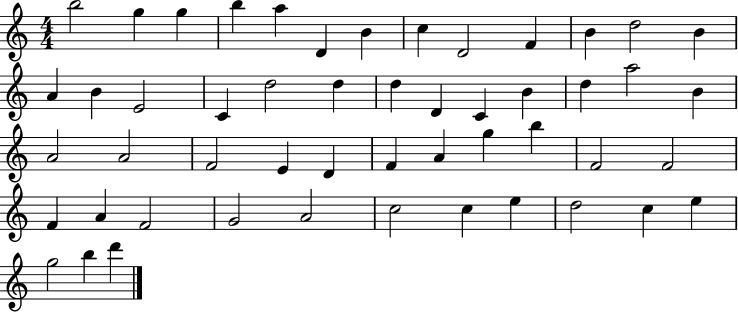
B5/h G5/q G5/q B5/q A5/q D4/q B4/q C5/q D4/h F4/q B4/q D5/h B4/q A4/q B4/q E4/h C4/q D5/h D5/q D5/q D4/q C4/q B4/q D5/q A5/h B4/q A4/h A4/h F4/h E4/q D4/q F4/q A4/q G5/q B5/q F4/h F4/h F4/q A4/q F4/h G4/h A4/h C5/h C5/q E5/q D5/h C5/q E5/q G5/h B5/q D6/q